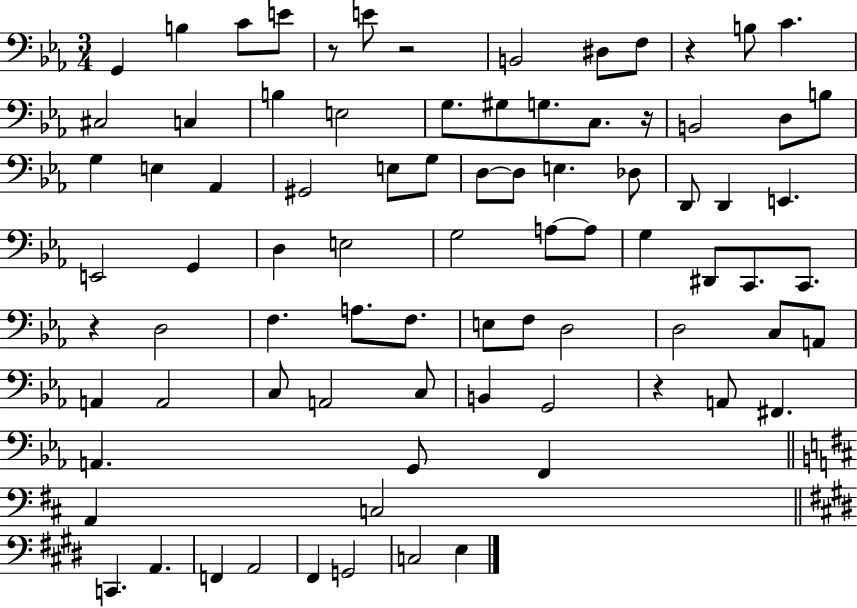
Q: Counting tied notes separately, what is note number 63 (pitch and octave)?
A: A2